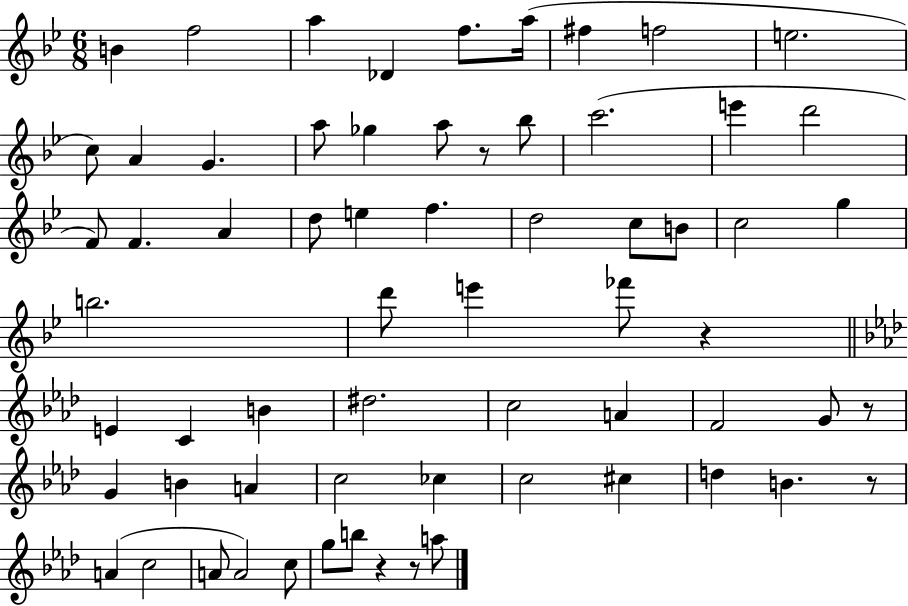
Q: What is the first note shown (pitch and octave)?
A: B4